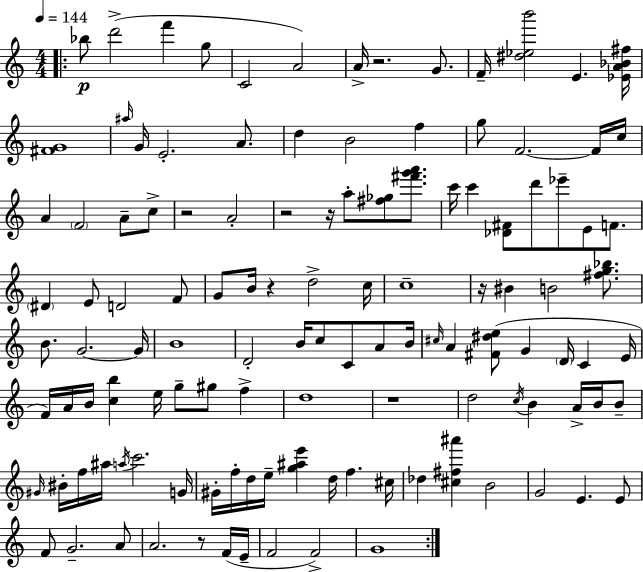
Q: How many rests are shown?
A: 8